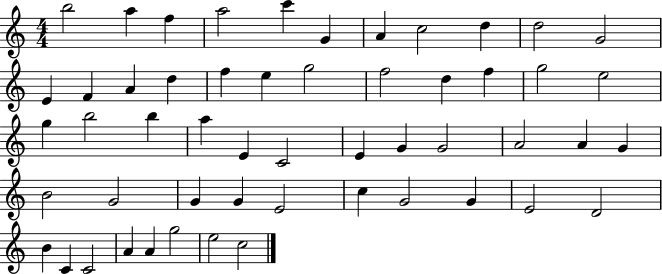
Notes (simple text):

B5/h A5/q F5/q A5/h C6/q G4/q A4/q C5/h D5/q D5/h G4/h E4/q F4/q A4/q D5/q F5/q E5/q G5/h F5/h D5/q F5/q G5/h E5/h G5/q B5/h B5/q A5/q E4/q C4/h E4/q G4/q G4/h A4/h A4/q G4/q B4/h G4/h G4/q G4/q E4/h C5/q G4/h G4/q E4/h D4/h B4/q C4/q C4/h A4/q A4/q G5/h E5/h C5/h